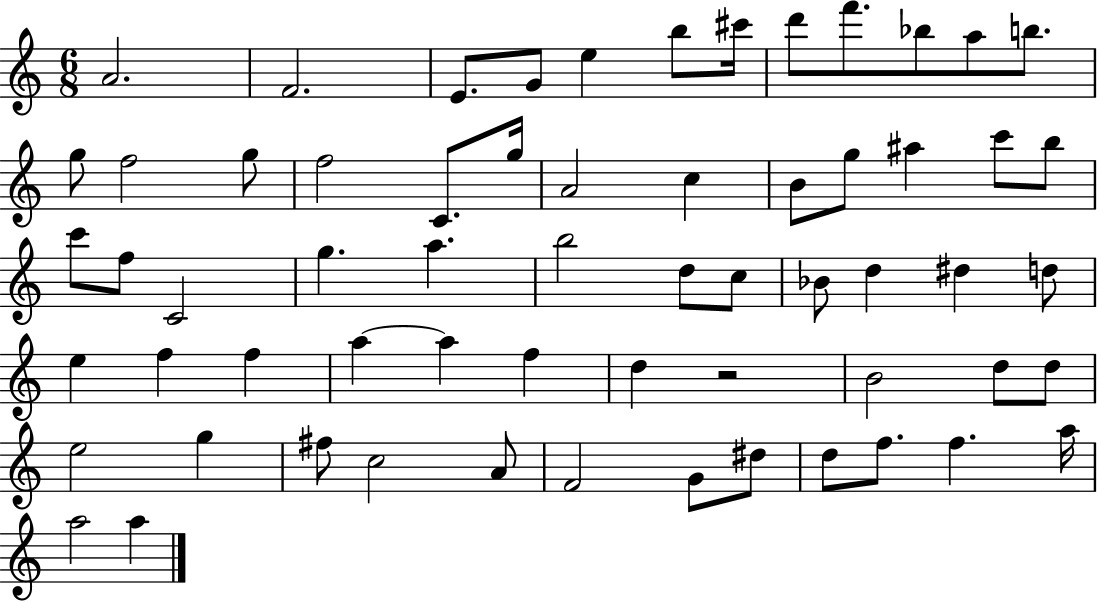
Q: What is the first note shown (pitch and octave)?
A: A4